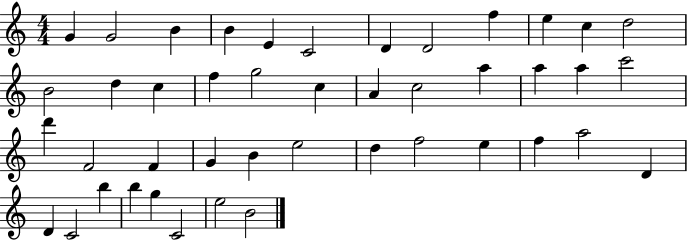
{
  \clef treble
  \numericTimeSignature
  \time 4/4
  \key c \major
  g'4 g'2 b'4 | b'4 e'4 c'2 | d'4 d'2 f''4 | e''4 c''4 d''2 | \break b'2 d''4 c''4 | f''4 g''2 c''4 | a'4 c''2 a''4 | a''4 a''4 c'''2 | \break d'''4 f'2 f'4 | g'4 b'4 e''2 | d''4 f''2 e''4 | f''4 a''2 d'4 | \break d'4 c'2 b''4 | b''4 g''4 c'2 | e''2 b'2 | \bar "|."
}